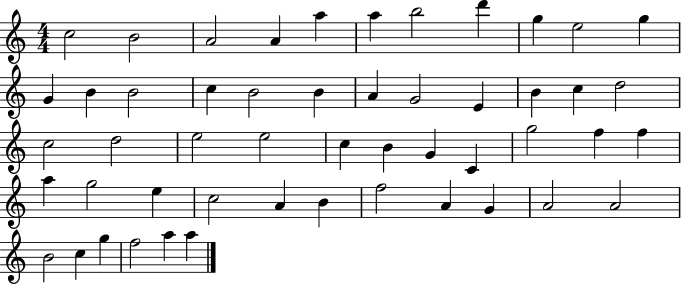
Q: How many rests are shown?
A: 0